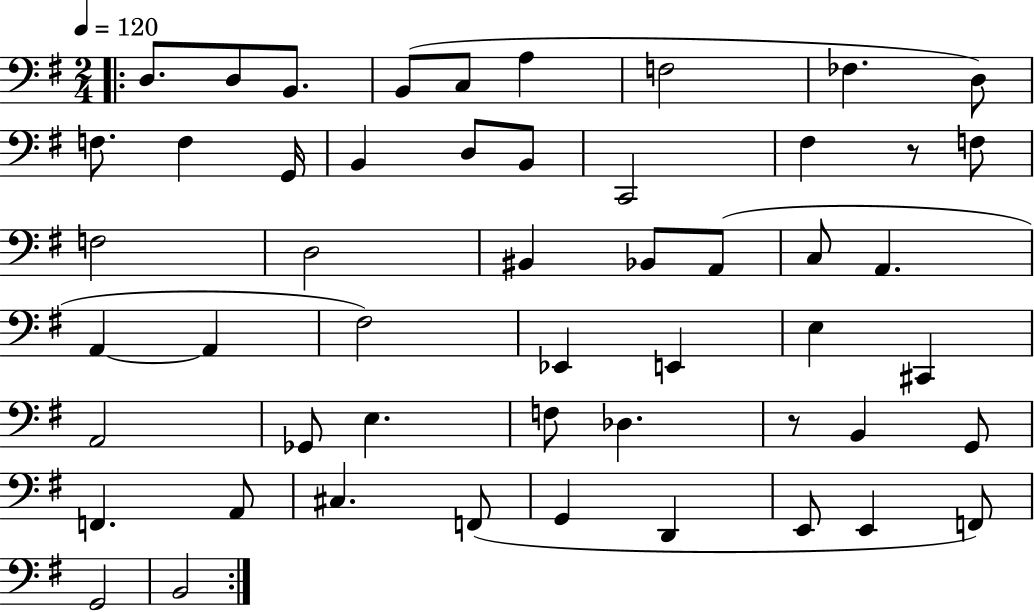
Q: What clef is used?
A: bass